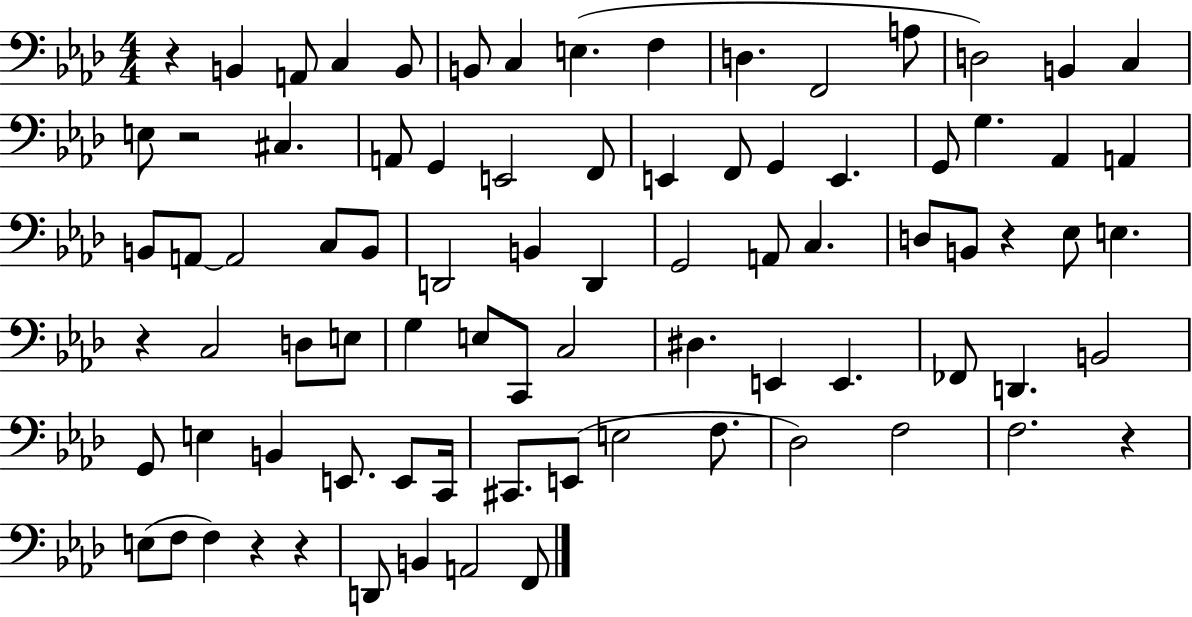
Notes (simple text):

R/q B2/q A2/e C3/q B2/e B2/e C3/q E3/q. F3/q D3/q. F2/h A3/e D3/h B2/q C3/q E3/e R/h C#3/q. A2/e G2/q E2/h F2/e E2/q F2/e G2/q E2/q. G2/e G3/q. Ab2/q A2/q B2/e A2/e A2/h C3/e B2/e D2/h B2/q D2/q G2/h A2/e C3/q. D3/e B2/e R/q Eb3/e E3/q. R/q C3/h D3/e E3/e G3/q E3/e C2/e C3/h D#3/q. E2/q E2/q. Fb2/e D2/q. B2/h G2/e E3/q B2/q E2/e. E2/e C2/s C#2/e. E2/e E3/h F3/e. Db3/h F3/h F3/h. R/q E3/e F3/e F3/q R/q R/q D2/e B2/q A2/h F2/e